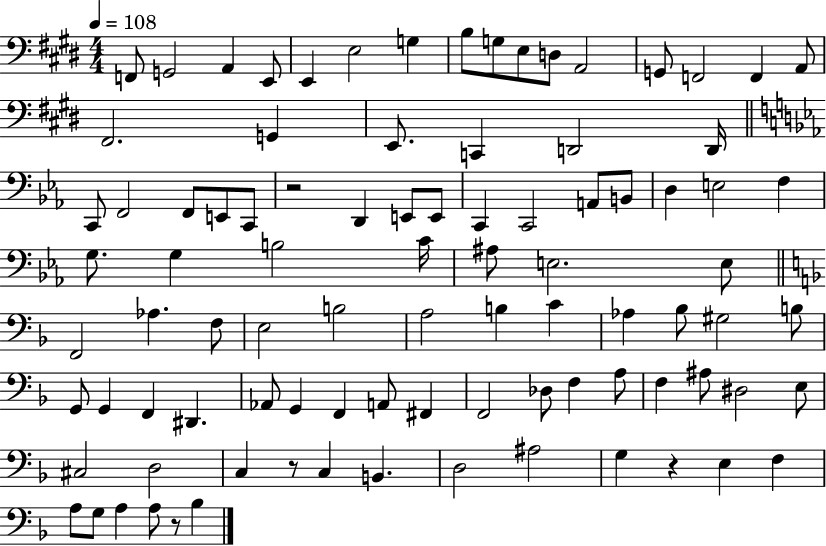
F2/e G2/h A2/q E2/e E2/q E3/h G3/q B3/e G3/e E3/e D3/e A2/h G2/e F2/h F2/q A2/e F#2/h. G2/q E2/e. C2/q D2/h D2/s C2/e F2/h F2/e E2/e C2/e R/h D2/q E2/e E2/e C2/q C2/h A2/e B2/e D3/q E3/h F3/q G3/e. G3/q B3/h C4/s A#3/e E3/h. E3/e F2/h Ab3/q. F3/e E3/h B3/h A3/h B3/q C4/q Ab3/q Bb3/e G#3/h B3/e G2/e G2/q F2/q D#2/q. Ab2/e G2/q F2/q A2/e F#2/q F2/h Db3/e F3/q A3/e F3/q A#3/e D#3/h E3/e C#3/h D3/h C3/q R/e C3/q B2/q. D3/h A#3/h G3/q R/q E3/q F3/q A3/e G3/e A3/q A3/e R/e Bb3/q